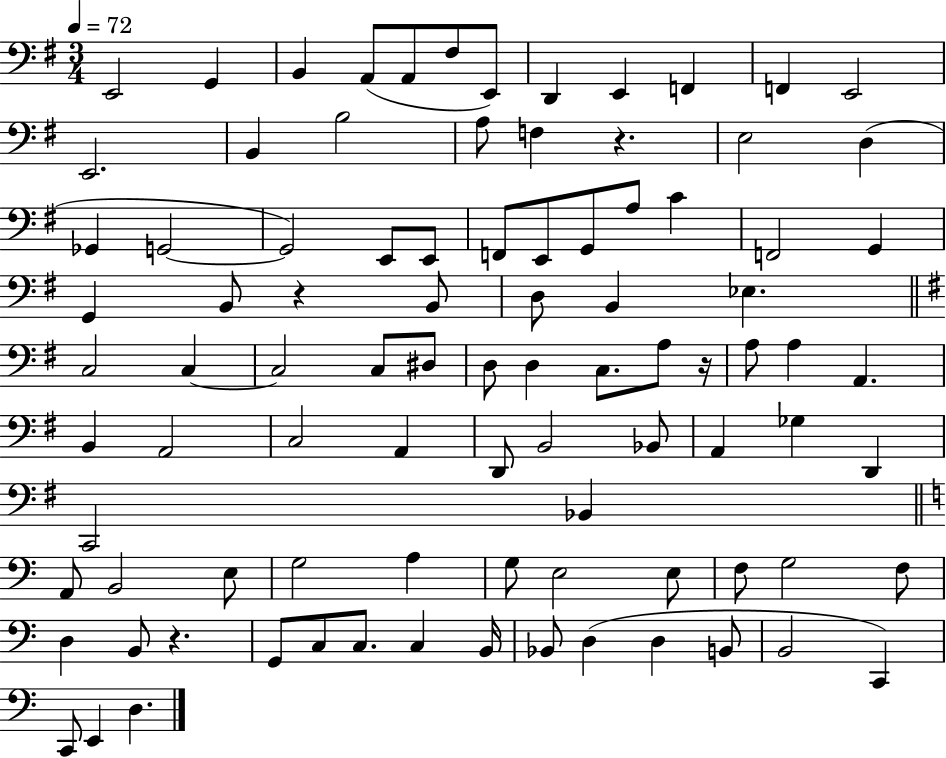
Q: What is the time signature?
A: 3/4